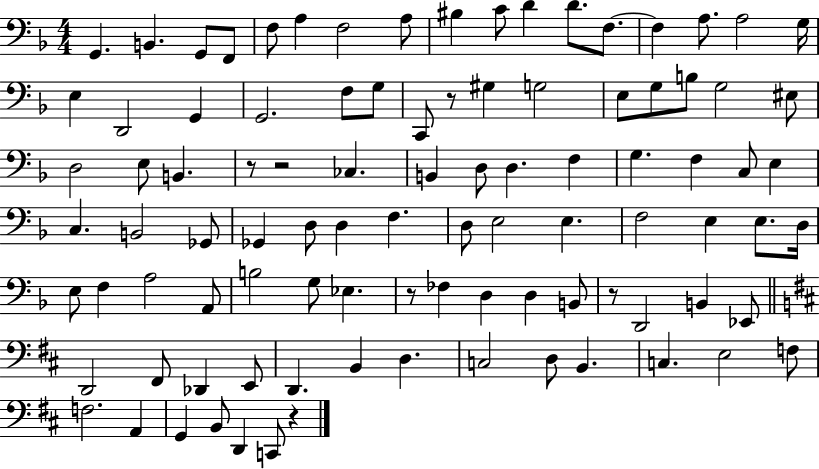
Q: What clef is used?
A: bass